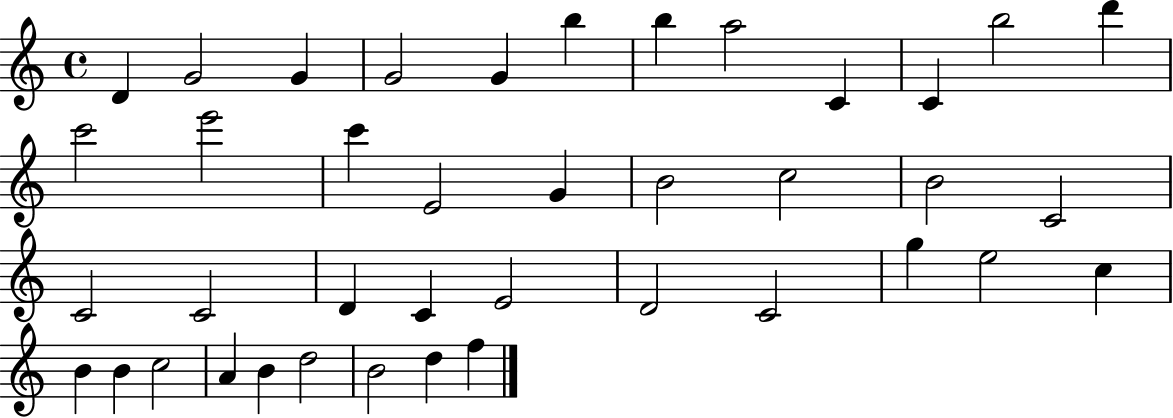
{
  \clef treble
  \time 4/4
  \defaultTimeSignature
  \key c \major
  d'4 g'2 g'4 | g'2 g'4 b''4 | b''4 a''2 c'4 | c'4 b''2 d'''4 | \break c'''2 e'''2 | c'''4 e'2 g'4 | b'2 c''2 | b'2 c'2 | \break c'2 c'2 | d'4 c'4 e'2 | d'2 c'2 | g''4 e''2 c''4 | \break b'4 b'4 c''2 | a'4 b'4 d''2 | b'2 d''4 f''4 | \bar "|."
}